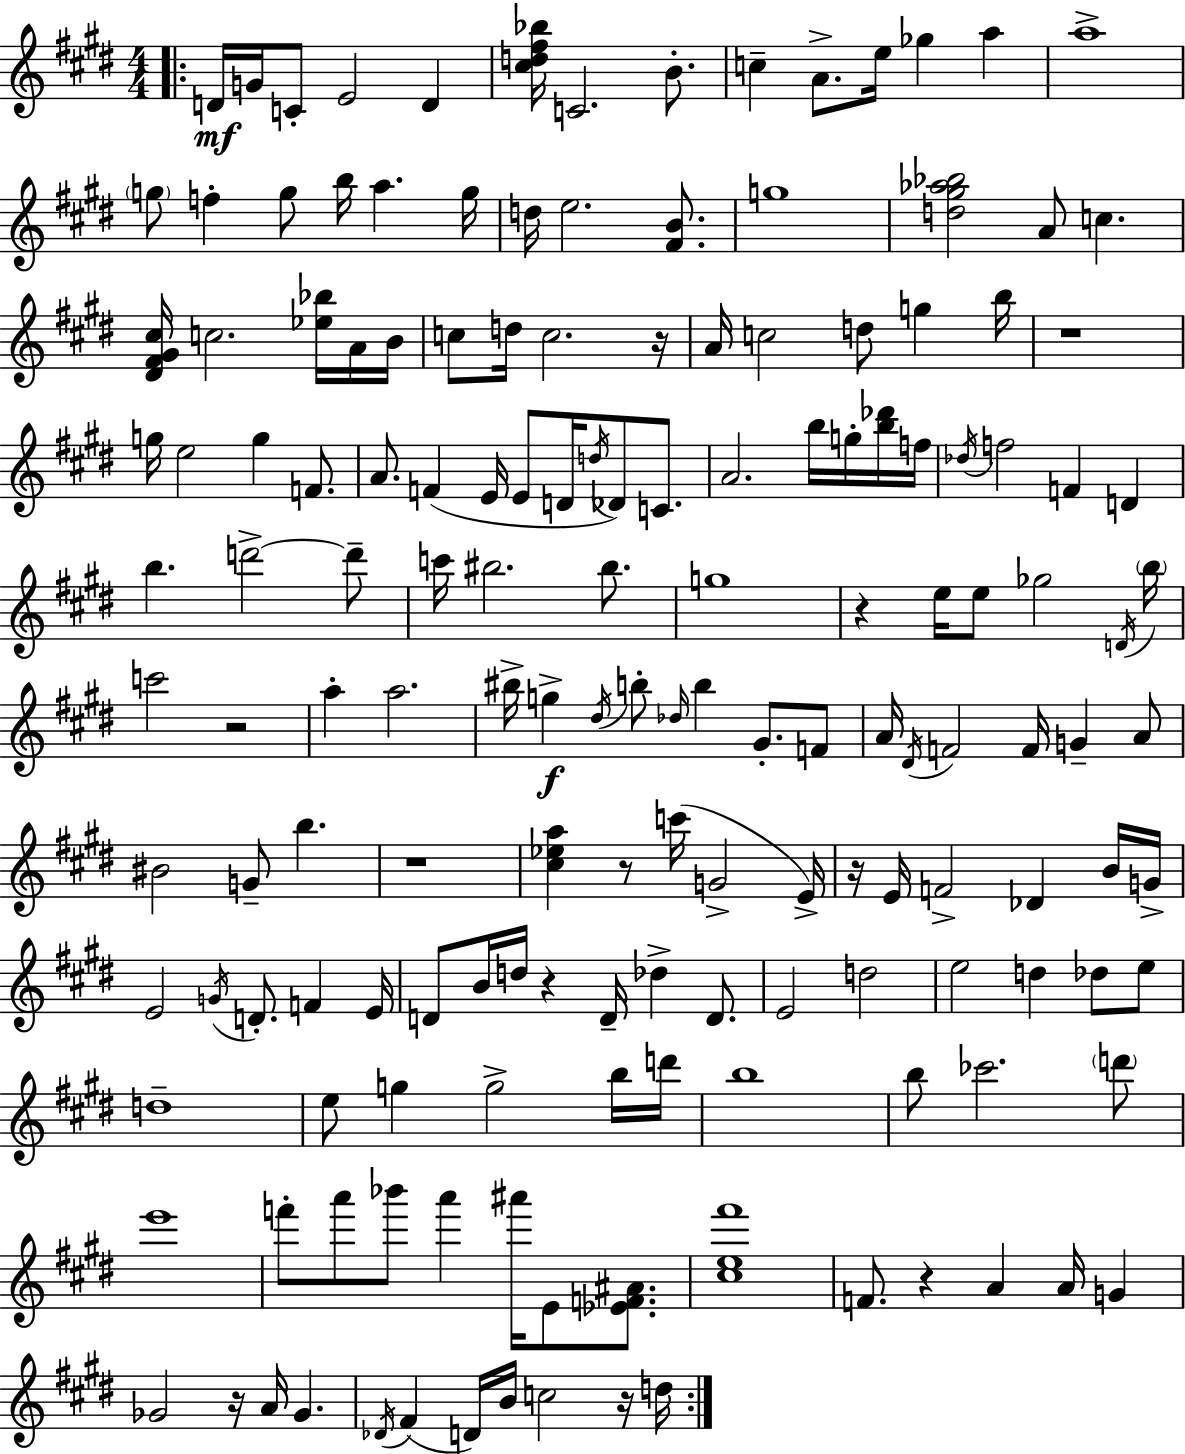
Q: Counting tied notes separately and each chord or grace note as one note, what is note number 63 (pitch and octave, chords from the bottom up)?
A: D6